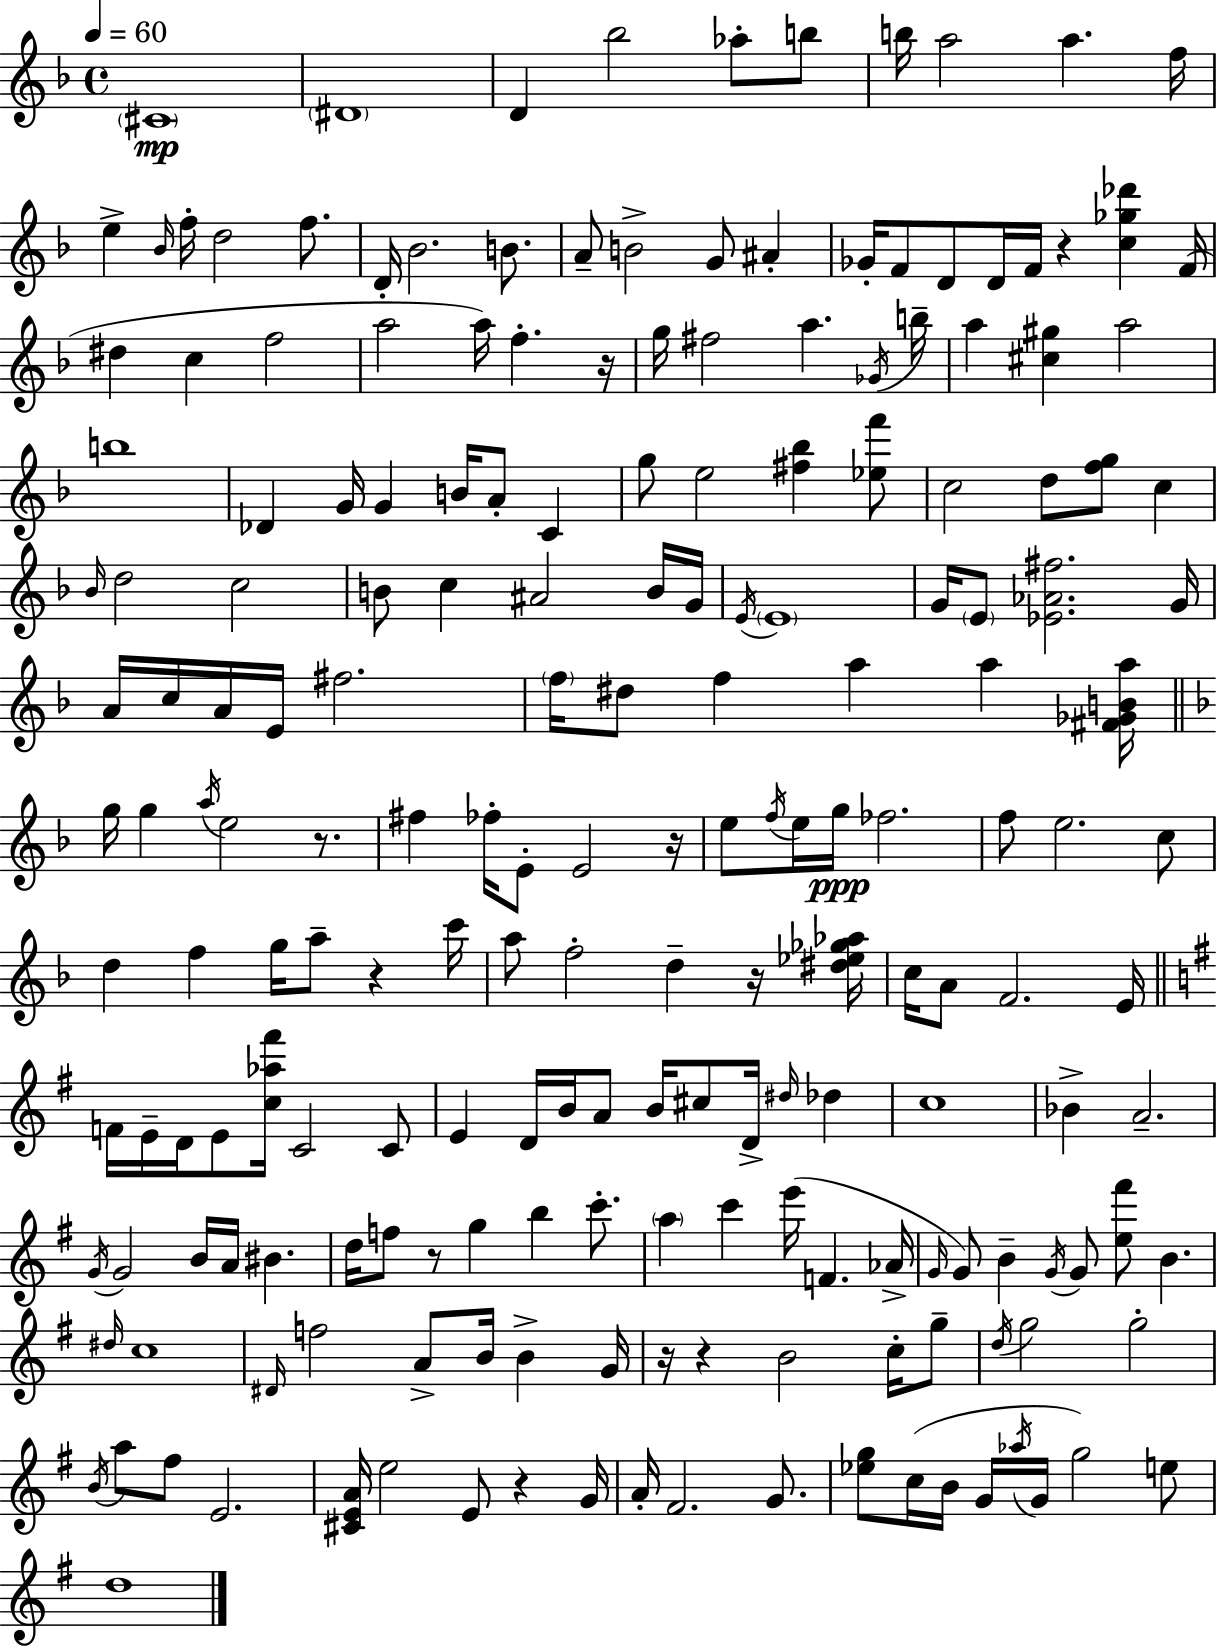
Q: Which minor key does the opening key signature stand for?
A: D minor